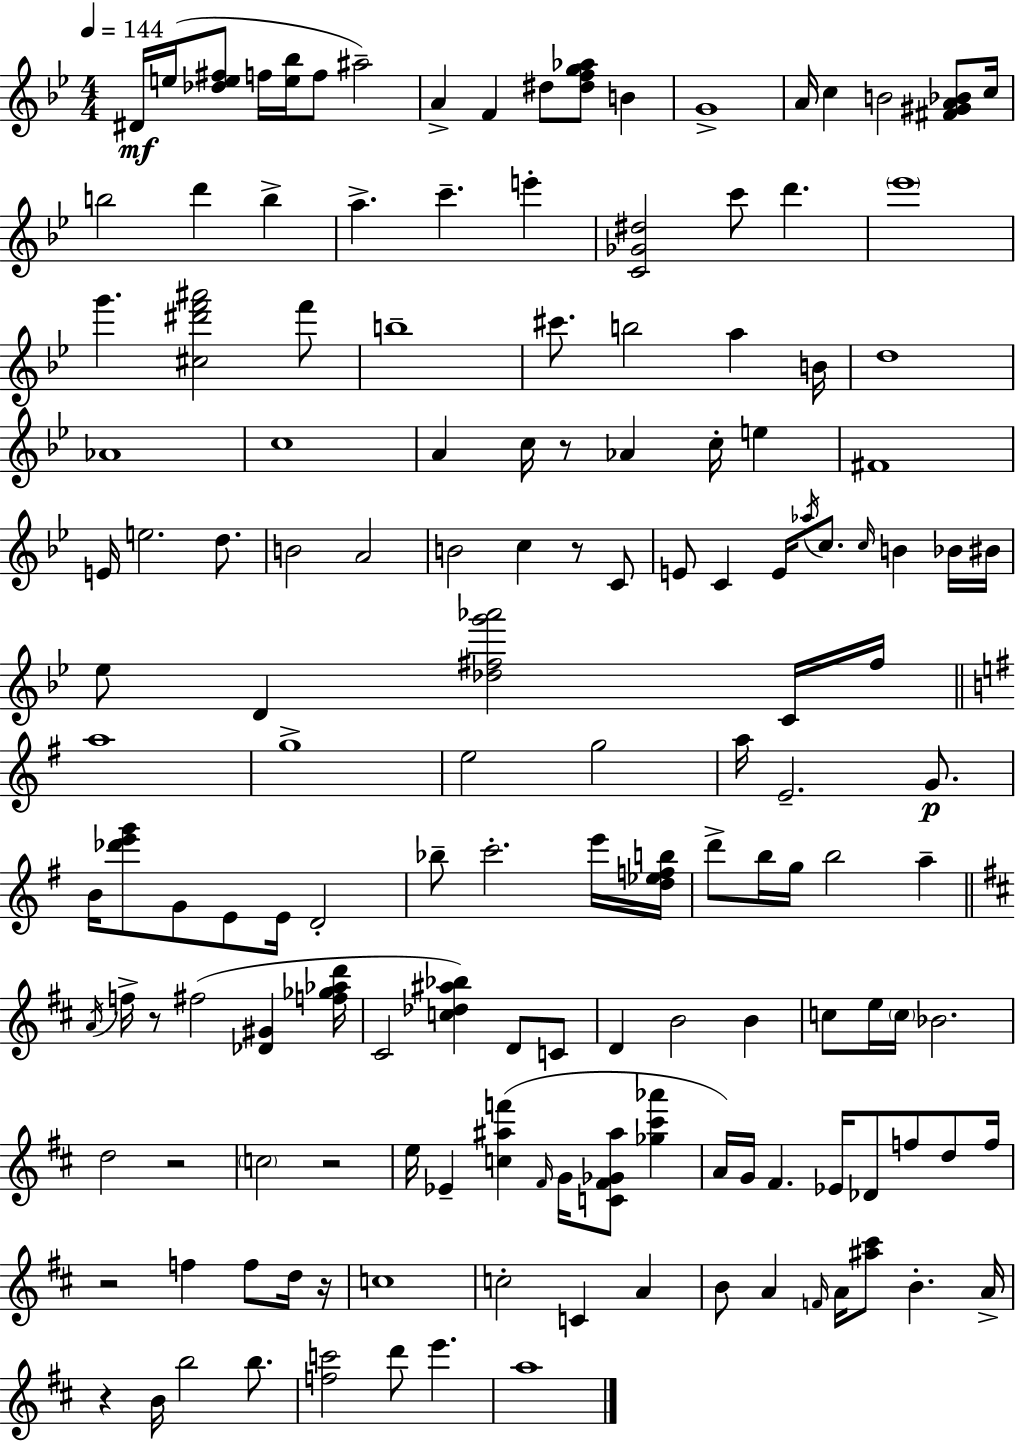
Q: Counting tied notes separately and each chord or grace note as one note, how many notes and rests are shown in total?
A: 151